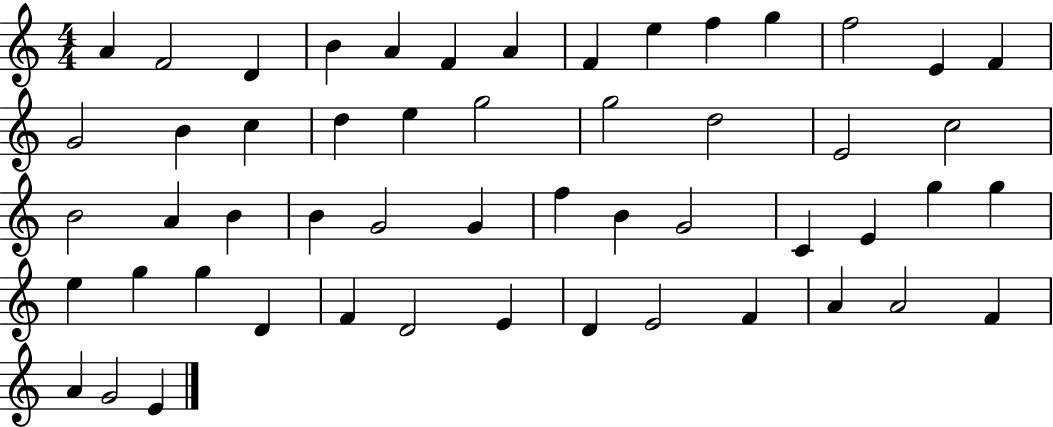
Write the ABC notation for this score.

X:1
T:
M:4/4
L:1/8
K:C
A2 F4 D2 | B2 A2 F2 A2 | F2 e2 f2 g2 | f4 E2 F2 |
G4 B2 c2 | d2 e2 g4 | g4 d4 | E4 c4 |
B4 A2 B2 | B2 G4 G2 | f2 B2 G4 | C2 E2 g2 g2 |
e2 g2 g2 D2 | F2 D4 E2 | D2 E4 F2 | A2 A4 F2 |
A2 G4 E2 |]